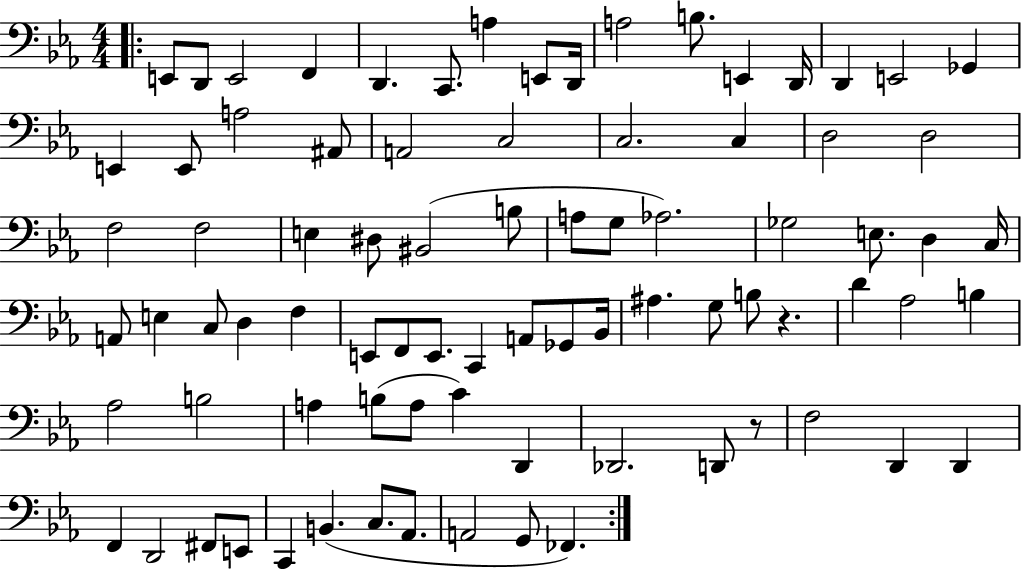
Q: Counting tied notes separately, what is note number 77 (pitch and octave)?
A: Ab2